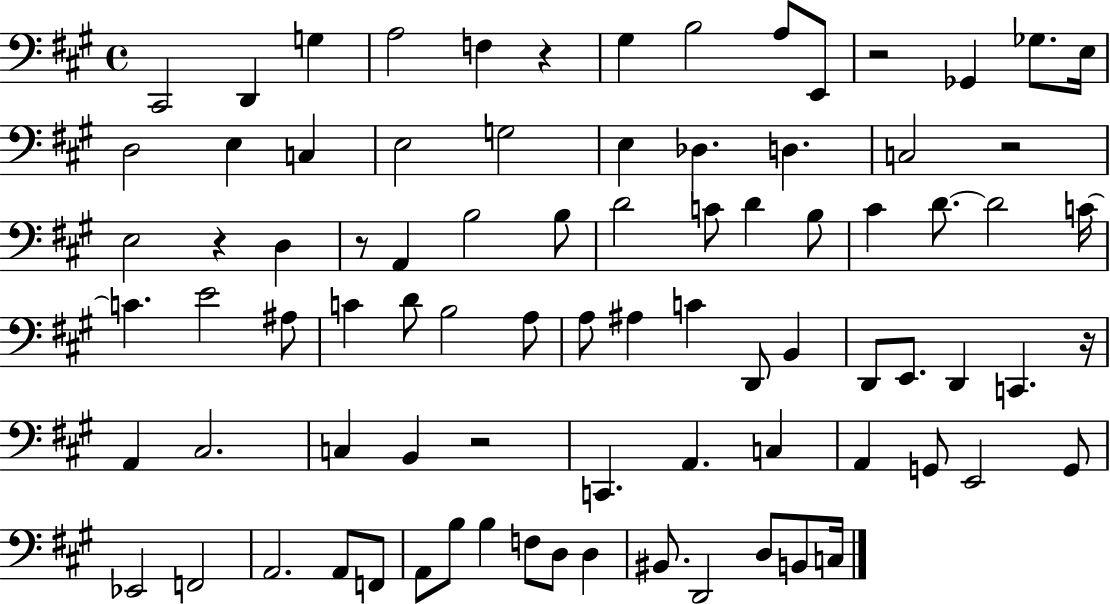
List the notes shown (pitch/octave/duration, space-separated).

C#2/h D2/q G3/q A3/h F3/q R/q G#3/q B3/h A3/e E2/e R/h Gb2/q Gb3/e. E3/s D3/h E3/q C3/q E3/h G3/h E3/q Db3/q. D3/q. C3/h R/h E3/h R/q D3/q R/e A2/q B3/h B3/e D4/h C4/e D4/q B3/e C#4/q D4/e. D4/h C4/s C4/q. E4/h A#3/e C4/q D4/e B3/h A3/e A3/e A#3/q C4/q D2/e B2/q D2/e E2/e. D2/q C2/q. R/s A2/q C#3/h. C3/q B2/q R/h C2/q. A2/q. C3/q A2/q G2/e E2/h G2/e Eb2/h F2/h A2/h. A2/e F2/e A2/e B3/e B3/q F3/e D3/e D3/q B#2/e. D2/h D3/e B2/e C3/s